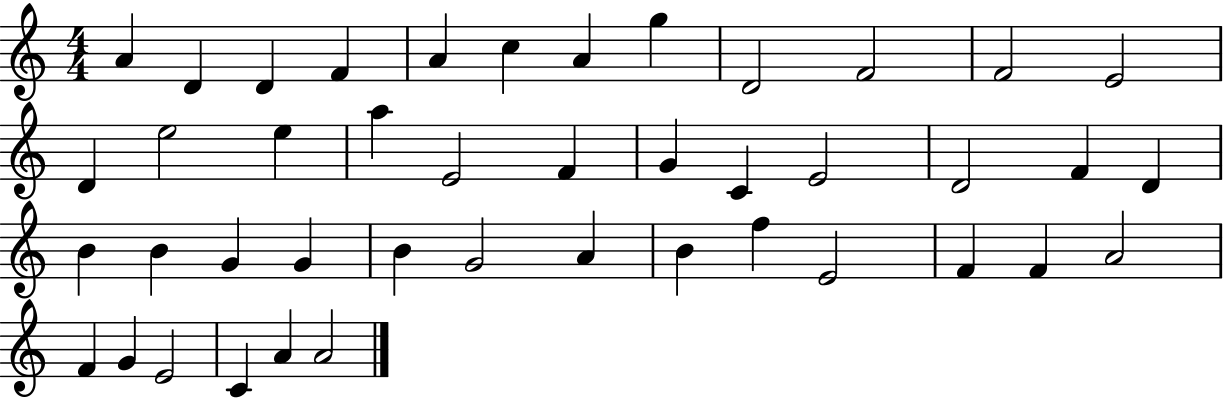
X:1
T:
M:4/4
L:1/8
K:C
A2 D2 D2 F2 | A2 c2 A2 g2 | D4 F4 | F4 E4 |
D2 e4 e2 | a2 E4 F2 | G2 C2 E4 | D4 F2 D2 |
B2 B2 G2 G2 | B2 G4 A2 | B2 f2 E4 | F2 F2 A4 |
F2 G2 E4 | C2 A2 A4 |]